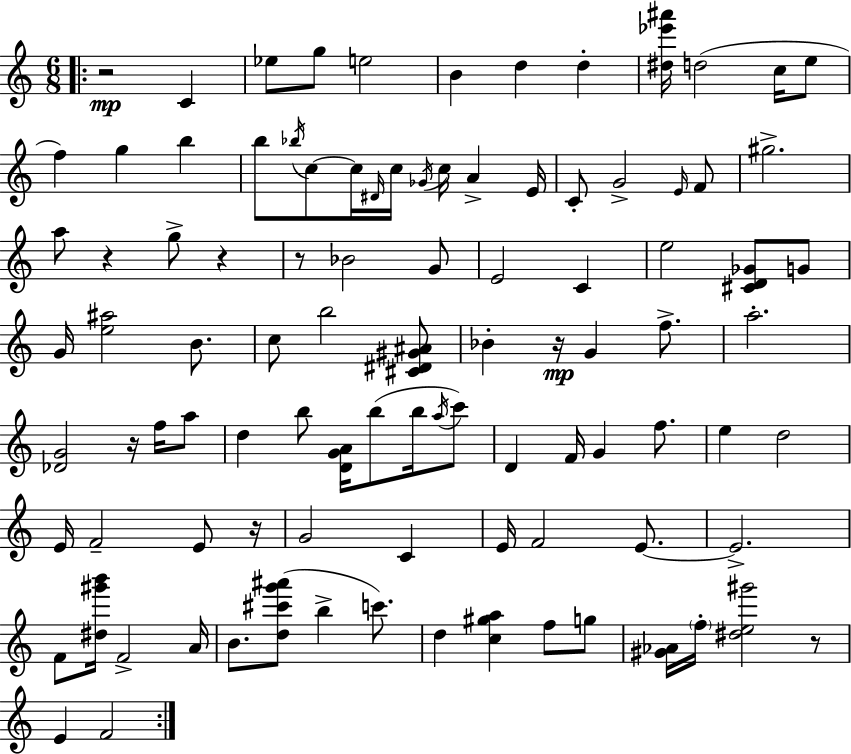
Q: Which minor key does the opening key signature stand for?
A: A minor